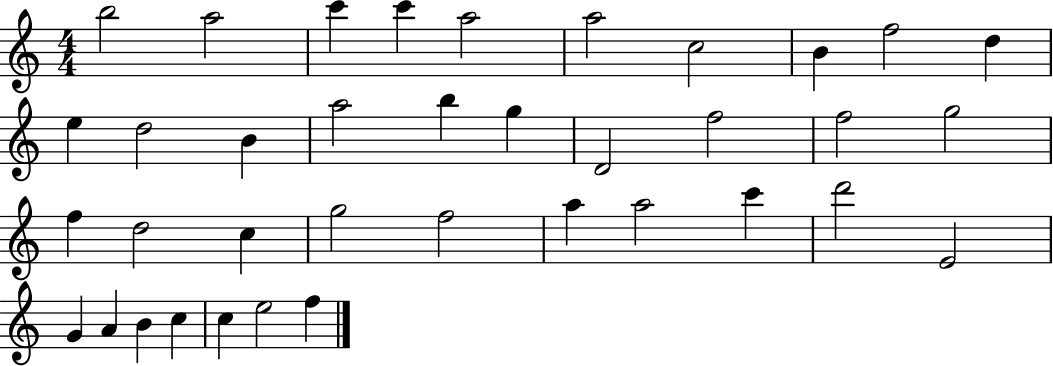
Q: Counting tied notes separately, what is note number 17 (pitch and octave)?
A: D4